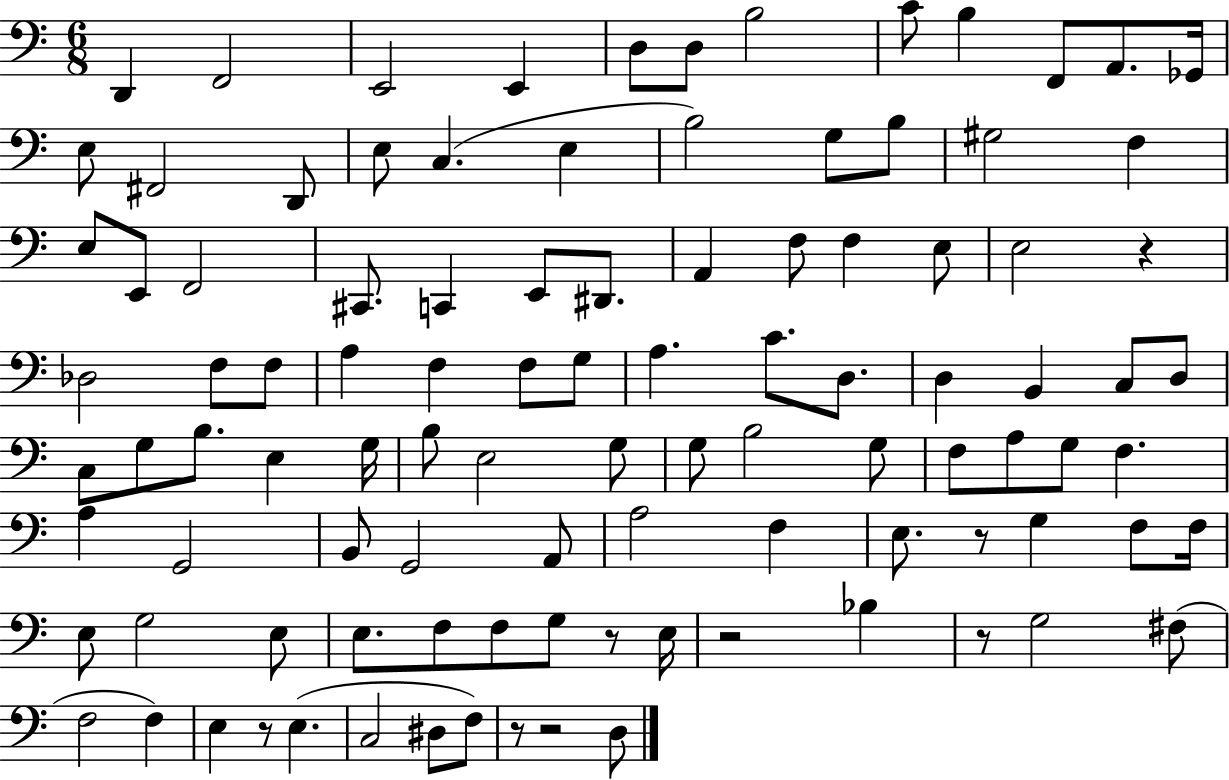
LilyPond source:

{
  \clef bass
  \numericTimeSignature
  \time 6/8
  \key c \major
  d,4 f,2 | e,2 e,4 | d8 d8 b2 | c'8 b4 f,8 a,8. ges,16 | \break e8 fis,2 d,8 | e8 c4.( e4 | b2) g8 b8 | gis2 f4 | \break e8 e,8 f,2 | cis,8. c,4 e,8 dis,8. | a,4 f8 f4 e8 | e2 r4 | \break des2 f8 f8 | a4 f4 f8 g8 | a4. c'8. d8. | d4 b,4 c8 d8 | \break c8 g8 b8. e4 g16 | b8 e2 g8 | g8 b2 g8 | f8 a8 g8 f4. | \break a4 g,2 | b,8 g,2 a,8 | a2 f4 | e8. r8 g4 f8 f16 | \break e8 g2 e8 | e8. f8 f8 g8 r8 e16 | r2 bes4 | r8 g2 fis8( | \break f2 f4) | e4 r8 e4.( | c2 dis8 f8) | r8 r2 d8 | \break \bar "|."
}